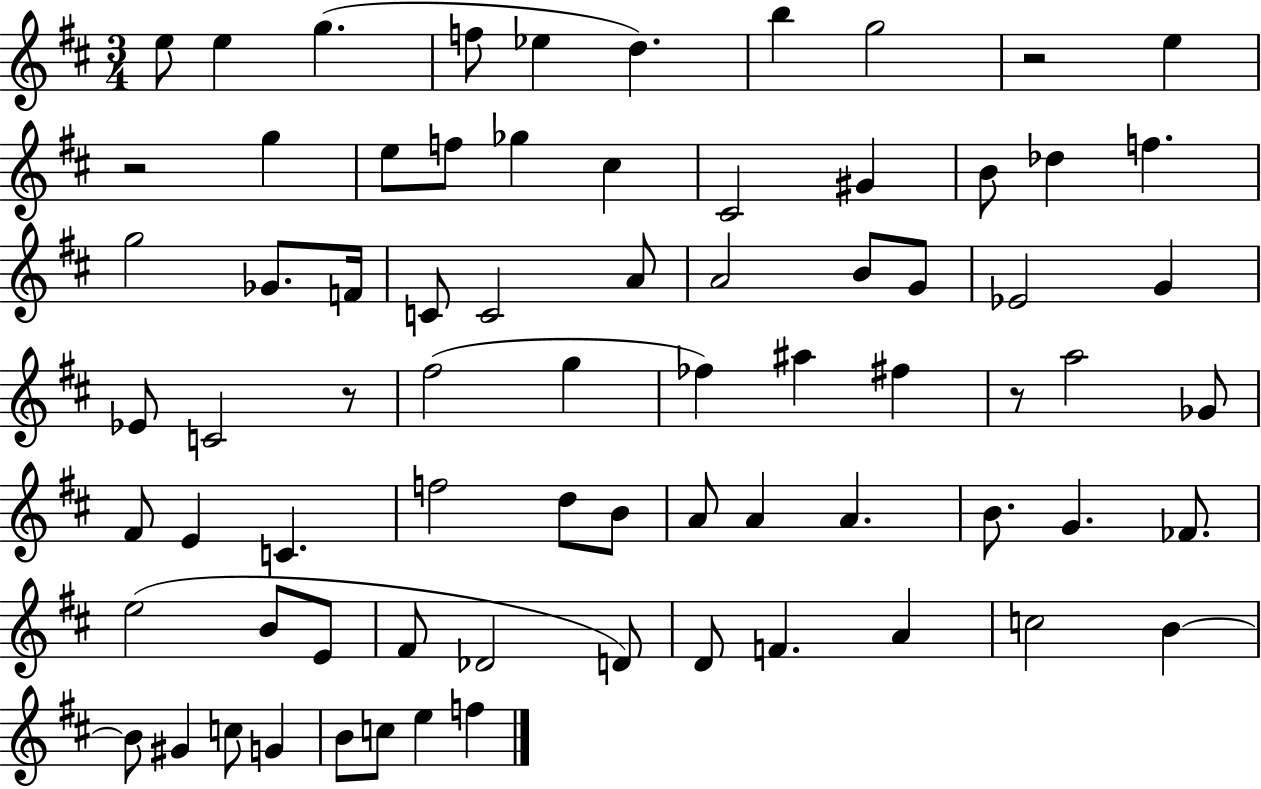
{
  \clef treble
  \numericTimeSignature
  \time 3/4
  \key d \major
  e''8 e''4 g''4.( | f''8 ees''4 d''4.) | b''4 g''2 | r2 e''4 | \break r2 g''4 | e''8 f''8 ges''4 cis''4 | cis'2 gis'4 | b'8 des''4 f''4. | \break g''2 ges'8. f'16 | c'8 c'2 a'8 | a'2 b'8 g'8 | ees'2 g'4 | \break ees'8 c'2 r8 | fis''2( g''4 | fes''4) ais''4 fis''4 | r8 a''2 ges'8 | \break fis'8 e'4 c'4. | f''2 d''8 b'8 | a'8 a'4 a'4. | b'8. g'4. fes'8. | \break e''2( b'8 e'8 | fis'8 des'2 d'8) | d'8 f'4. a'4 | c''2 b'4~ | \break b'8 gis'4 c''8 g'4 | b'8 c''8 e''4 f''4 | \bar "|."
}